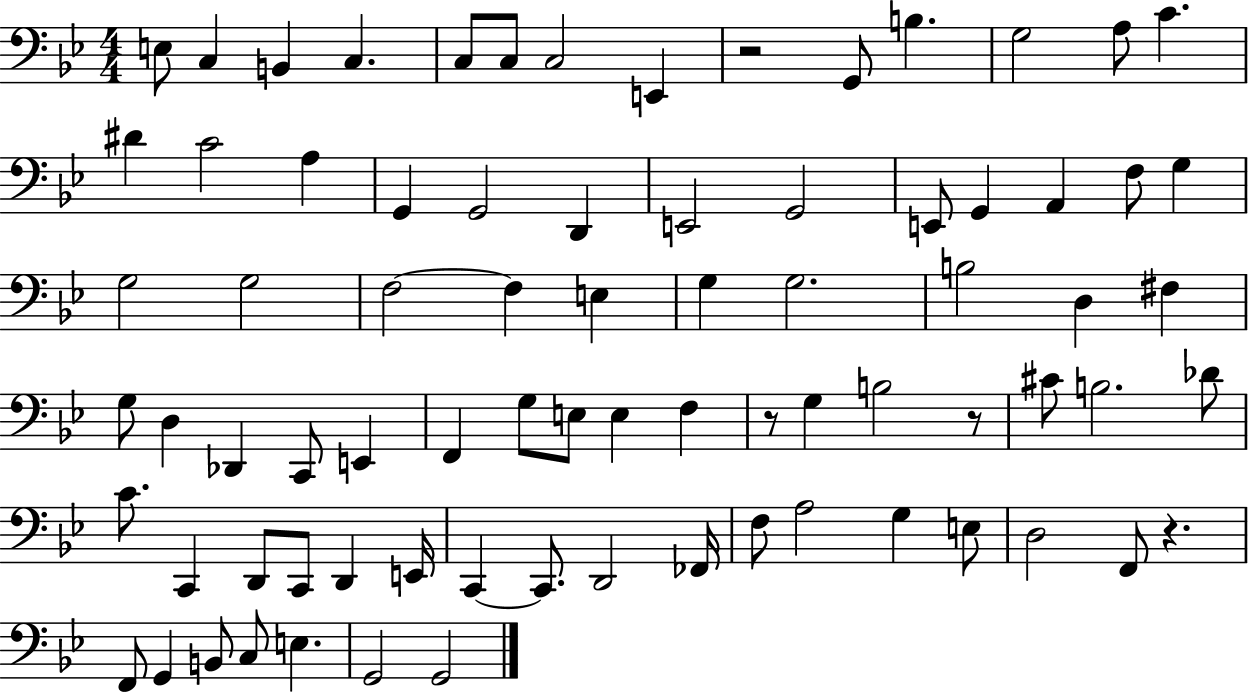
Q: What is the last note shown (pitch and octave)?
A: G2